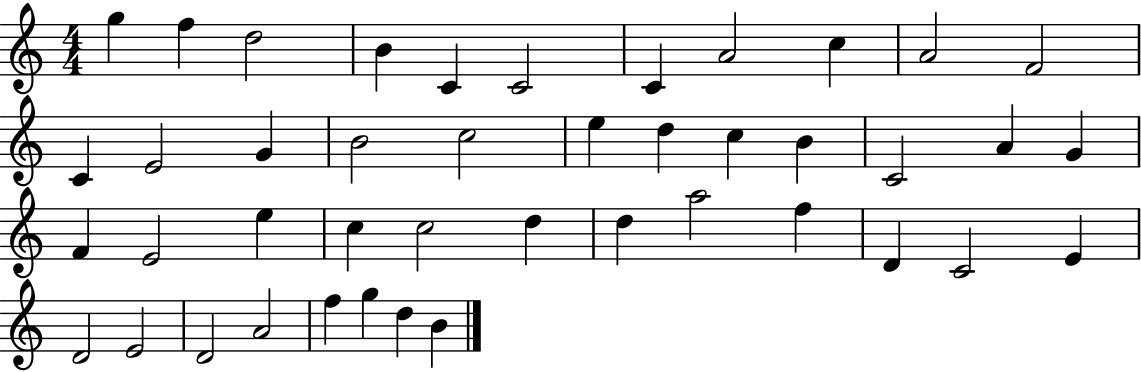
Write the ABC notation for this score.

X:1
T:
M:4/4
L:1/8
K:C
g2 f2 d4 | B2 C2 C4 | C2 A4 c2 | A4 F4 |
C2 E4 G2 | B4 c4 | e2 d2 c2 B2 | C4 A2 G2 |
F2 E4 e2 | c2 c4 d2 | d2 a4 f2 | D2 C4 E2 |
D4 E4 | D4 A4 | f2 g2 d2 B2 |]